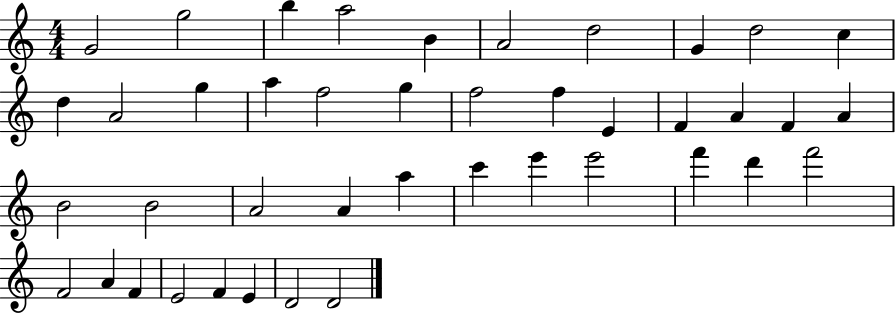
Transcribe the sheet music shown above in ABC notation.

X:1
T:
M:4/4
L:1/8
K:C
G4 g4 | b2 a4 B2 | A4 d4 | G2 d4 c2 |
d2 A4 g2 | a2 f4 g2 | f4 f2 E2 | F2 A2 F2 A2 |
B4 B4 | A4 A2 a2 | c'2 e'2 e'4 | f'2 d'2 f'4 |
F4 A2 F2 | E4 F2 E2 | D4 D4 |]